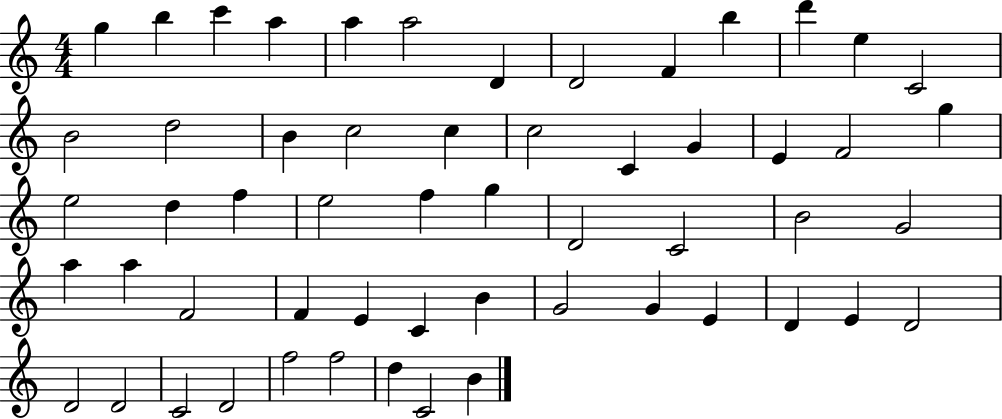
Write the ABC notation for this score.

X:1
T:
M:4/4
L:1/8
K:C
g2 b2 c'2 a2 | a2 a4 D2 | D4 F2 b2 | d'2 e2 C4 |
B4 d4 | B2 c4 c2 | c4 C2 G2 | E2 F4 g2 |
e4 d2 f2 | e4 f2 g2 | D4 C4 | B4 G4 |
a2 a2 F4 | F2 E2 C2 B2 | G4 G2 E2 | D2 E2 D4 |
D4 D4 | C4 D4 | f4 f4 | d2 C4 B2 |]